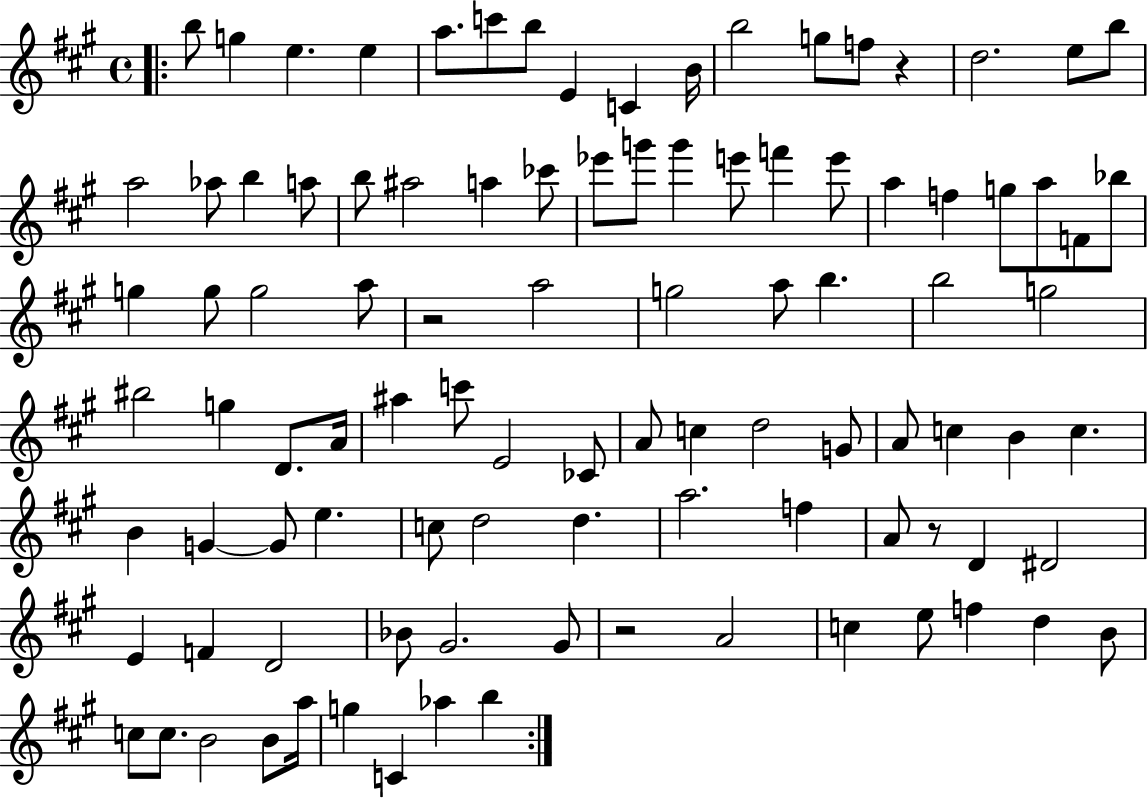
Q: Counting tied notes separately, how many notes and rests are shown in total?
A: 99